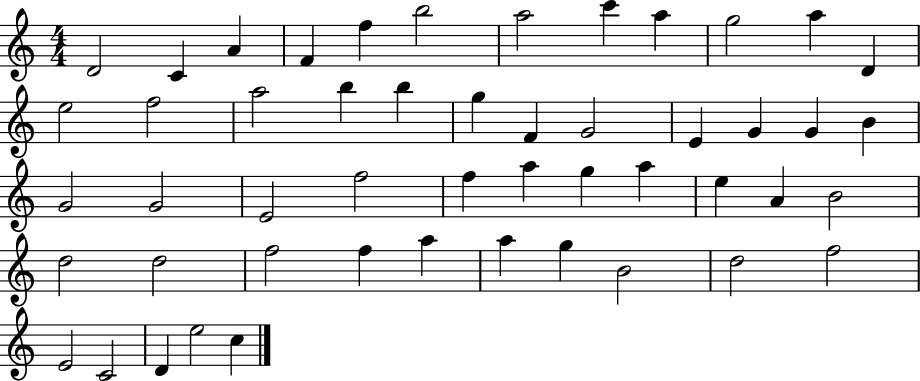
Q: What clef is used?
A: treble